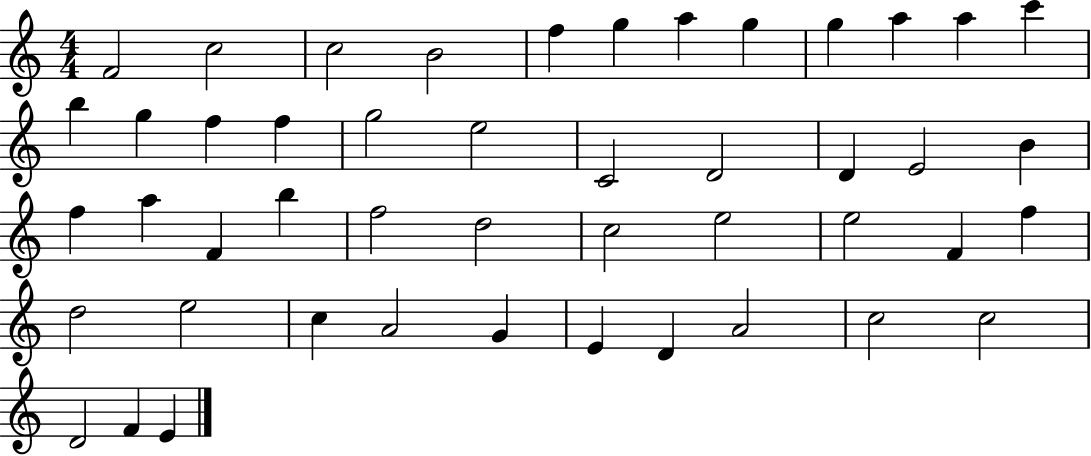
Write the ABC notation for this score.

X:1
T:
M:4/4
L:1/8
K:C
F4 c4 | c4 B4 | f2 g2 a2 g2 | g2 a2 a2 c'2 |
b2 g2 f2 f2 | g4 e4 | C4 D4 | D2 E4 B2 |
f2 a2 F2 b2 | f4 d4 | c4 e4 | e4 F2 f2 |
d4 e4 | c2 A4 G2 | E2 D2 A4 | c4 c4 |
D4 F2 E2 |]